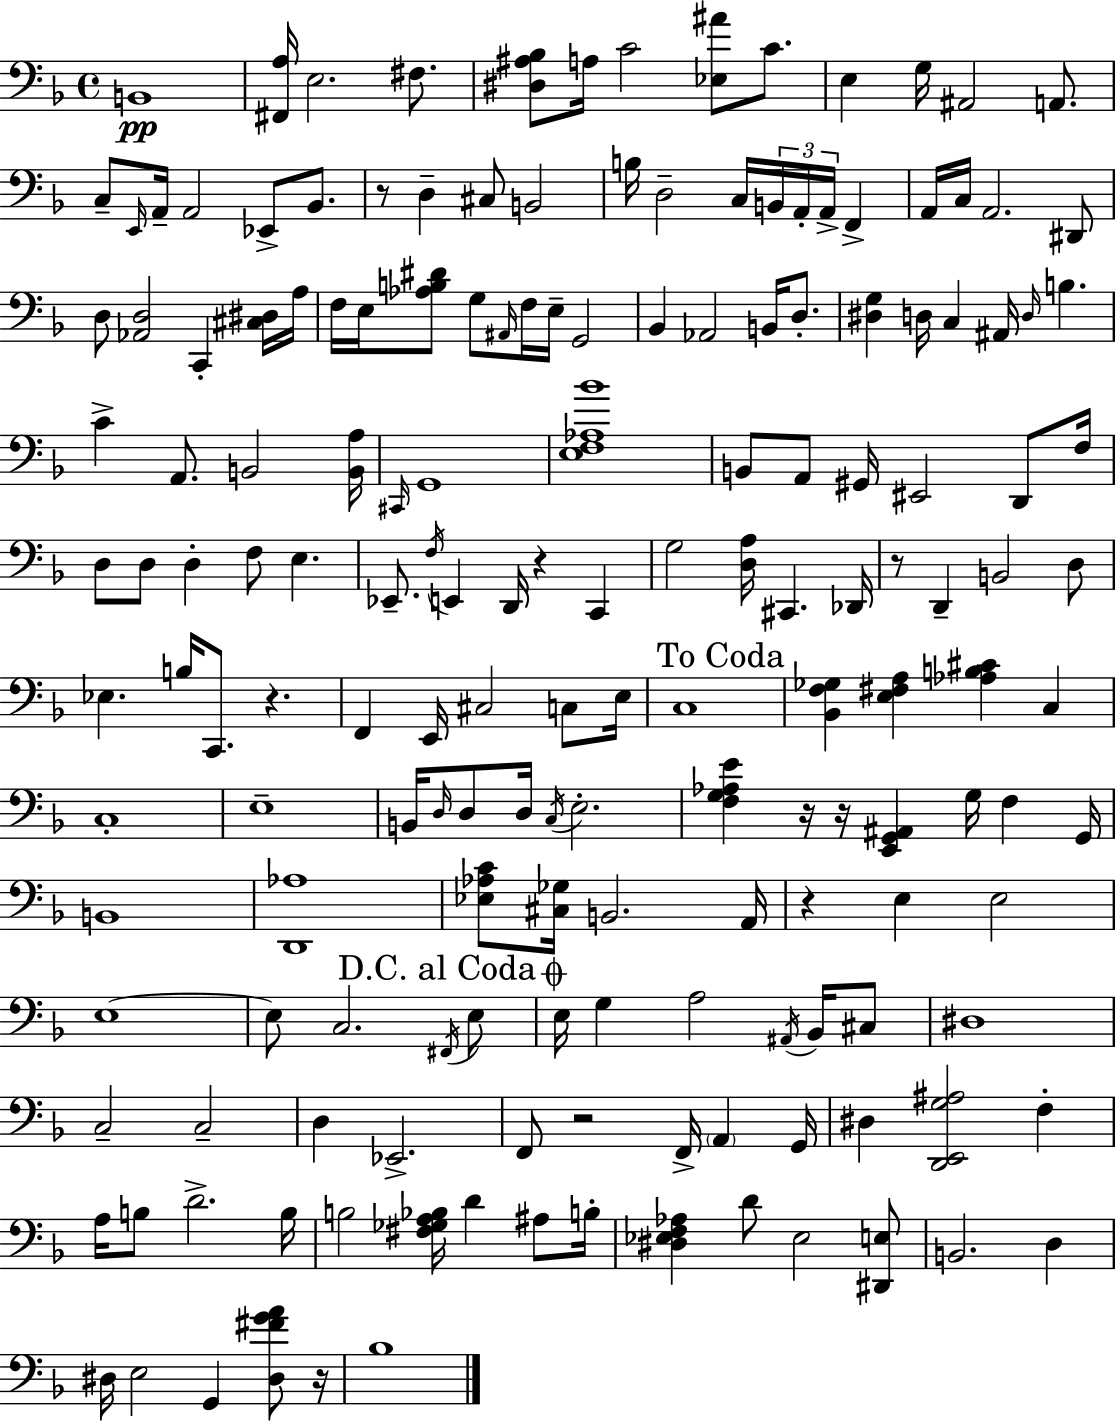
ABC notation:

X:1
T:
M:C
L:1/8
K:F clef=bass
!pp!=B,,8 | [^F,,A,]/2 E,6 ^F,3/2 | [^D,^A,B,] =A,/2 C4 [_E,^A] C3/2 | E,2 G,/2 ^A,,4 =A,,3/2 |
!tenuto!C, {E,,/2} !tenuto!A,,/2 A,,4 !accent!_E,, B,,3/2 | z !tenuto!D,2 ^C, =B,,4 | =B,/2 !tenuto!D,4 C,/2 (3=B,,/2 .A,,/2 !accent!A,,/2 !accent!F,,2 | A,,/2 C,/2 A,,6 ^D,, |
D, [_A,,D,]4 .C,,2 [^C,^D,]/2 =A,/2 | F,/2 E,/2 [_A,=B,^D] G, {^A,,/2} F,/2 !tenuto!E,/2 G,,4 | B,,2 _A,,4 =B,,/2 .D,3/2 | [^D,G,]2 =D,/2 C,2 ^A,,/2 {=D,/2} =B,3 |
!accent!C2 A,,3/2 =B,,4 [=B,,A,]/2 | {^C,,/2} G,,8 | [E,F,_A,B]8 | =B,, A,, ^G,,/2 ^E,,4 D,, F,/2 |
D, D, .D,2 F, E,3 | !tenuto!_E,,3/2 {/F,/2} =E,,2 D,,/2 z2 C,,2 | G,4 [D,A,]/2 ^C,,3 _D,,/2 | z !tenuto!D,,2 =B,,4 D, |
_E,3 =B,/2 C,,3/2 z3 | F,,2 E,,/2 ^C,4 =C, E,/2 | C,8 "^To Coda"| [B,,F,_G,]2 [E,^F,A,]2 [_A,=B,^C]2 =C,2 |
.C,8 | !tenuto!E,8 | =B,,/2 {D,/2} D, D,/2 {/C,/2} .E,6 | [F,G,_A,E]2 z/2 z/2 [E,,G,,^A,,]2 G,/2 F,2 G,,/2 |
=B,,8 | [D,,_A,]8 | [_E,_A,C] [^C,_G,]/2 =B,,6 =A,,/2 | z2 E,2 E,4 |
E,8- | E, C,6 {/^F,,/2} E, "^D.C. al Coda"| !coda!E,/2 G,2 A,4 {/^A,,/2} B,,/2 ^C, | ^D,8 |
!tenuto!C,4 !tenuto!C,4 | D,2 !accent!_E,,6 | F,, z4 !accent!F,,/2 A,,2 G,,/2 | ^D,2 [=D,,E,,G,^A,]4 .F,2 |
A,/2 =B, !accent!D6 =B,/2 | =B,4 [^F,_G,A,_B,]/2 D2 ^A, .=B,/2 | [^D,_E,F,_A,]2 =D _E,4 [^D,,=E,] | =B,,6 D,2 |
^D,/2 E,4 G,,2 [^D,^FGA] z/2 | B,8 |]